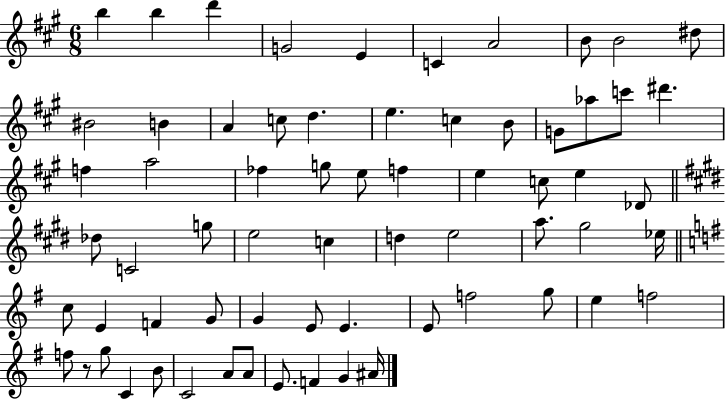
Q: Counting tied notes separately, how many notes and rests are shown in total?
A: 66